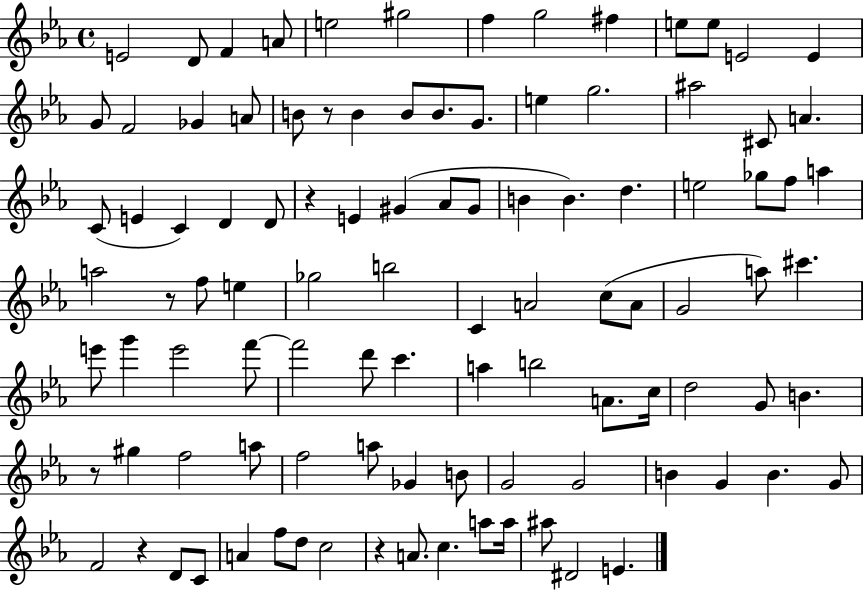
{
  \clef treble
  \time 4/4
  \defaultTimeSignature
  \key ees \major
  e'2 d'8 f'4 a'8 | e''2 gis''2 | f''4 g''2 fis''4 | e''8 e''8 e'2 e'4 | \break g'8 f'2 ges'4 a'8 | b'8 r8 b'4 b'8 b'8. g'8. | e''4 g''2. | ais''2 cis'8 a'4. | \break c'8( e'4 c'4) d'4 d'8 | r4 e'4 gis'4( aes'8 gis'8 | b'4 b'4.) d''4. | e''2 ges''8 f''8 a''4 | \break a''2 r8 f''8 e''4 | ges''2 b''2 | c'4 a'2 c''8( a'8 | g'2 a''8) cis'''4. | \break e'''8 g'''4 e'''2 f'''8~ | f'''2 d'''8 c'''4. | a''4 b''2 a'8. c''16 | d''2 g'8 b'4. | \break r8 gis''4 f''2 a''8 | f''2 a''8 ges'4 b'8 | g'2 g'2 | b'4 g'4 b'4. g'8 | \break f'2 r4 d'8 c'8 | a'4 f''8 d''8 c''2 | r4 a'8. c''4. a''8 a''16 | ais''8 dis'2 e'4. | \break \bar "|."
}